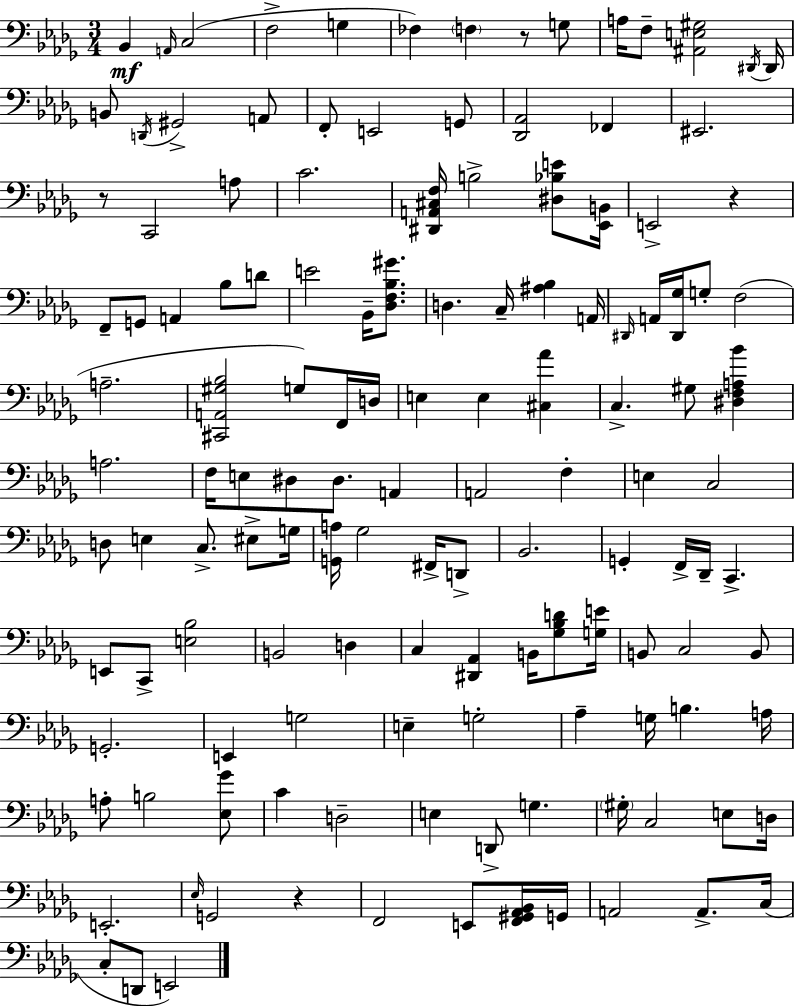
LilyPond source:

{
  \clef bass
  \numericTimeSignature
  \time 3/4
  \key bes \minor
  bes,4\mf \grace { a,16 }( c2 | f2-> g4 | fes4) \parenthesize f4 r8 g8 | a16 f8-- <ais, e gis>2 \acciaccatura { dis,16 } dis,16 | \break b,8 \acciaccatura { d,16 } gis,2-> a,8 | f,8-. e,2 g,8 | <des, aes,>2 fes,4 | eis,2. | \break r8 c,2 a8 | c'2. | <dis, a, cis f>16 b2-> <dis bes e'>8 <ees, b,>16 | e,2-> r4 | \break f,8-- g,8 a,4 bes8 d'8 | e'2 bes,16-- <des f bes gis'>8. | d4. c16-- <ais bes>4 a,16 | \grace { dis,16 } a,16 <dis, ges>16 g8-. f2( | \break a2.-- | <cis, a, gis bes>2 g8) f,16 d16 | e4 e4 <cis aes'>4 | c4.-> gis8 <dis f a bes'>4 | \break a2. | f16 e8 dis8 dis8. a,4 | a,2 f4-. | e4 c2 | \break d8 e4 c8.-> eis8-> g16 | <g, a>16 ges2 fis,16-> d,8-> | bes,2. | g,4-. f,16-> des,16-- c,4.-> | \break e,8 c,8-> <e bes>2 | b,2 d4 | c4 <dis, aes,>4 b,16 <ges bes d'>8 <g e'>16 | b,8 c2 b,8 | \break g,2.-. | e,4 g2 | e4-- g2-. | aes4-- g16 b4. a16 | \break a8-. b2 <ees ges'>8 | c'4 d2-- | e4 d,8-> g4. | \parenthesize gis16-. c2 e8 d16 | \break e,2.-. | \grace { ees16 } g,2 r4 | f,2 e,8 <f, gis, aes, bes,>16 g,16 | a,2 a,8.-> c16( | \break c8-. d,8 e,2) | \bar "|."
}